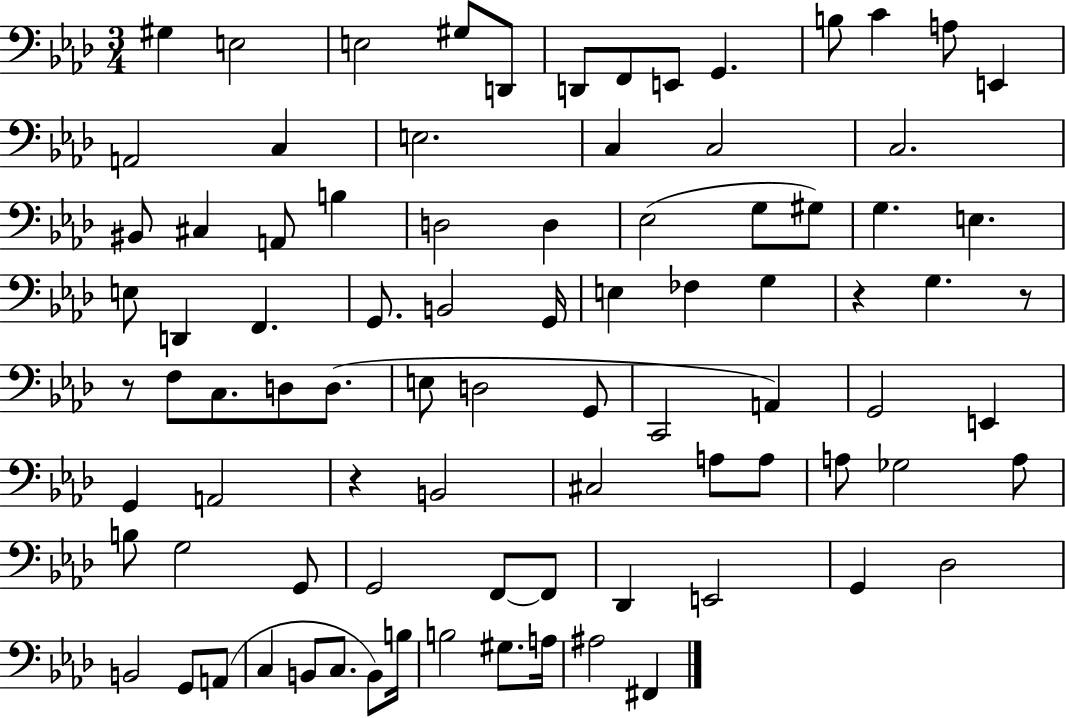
G#3/q E3/h E3/h G#3/e D2/e D2/e F2/e E2/e G2/q. B3/e C4/q A3/e E2/q A2/h C3/q E3/h. C3/q C3/h C3/h. B#2/e C#3/q A2/e B3/q D3/h D3/q Eb3/h G3/e G#3/e G3/q. E3/q. E3/e D2/q F2/q. G2/e. B2/h G2/s E3/q Fb3/q G3/q R/q G3/q. R/e R/e F3/e C3/e. D3/e D3/e. E3/e D3/h G2/e C2/h A2/q G2/h E2/q G2/q A2/h R/q B2/h C#3/h A3/e A3/e A3/e Gb3/h A3/e B3/e G3/h G2/e G2/h F2/e F2/e Db2/q E2/h G2/q Db3/h B2/h G2/e A2/e C3/q B2/e C3/e. B2/e B3/s B3/h G#3/e. A3/s A#3/h F#2/q